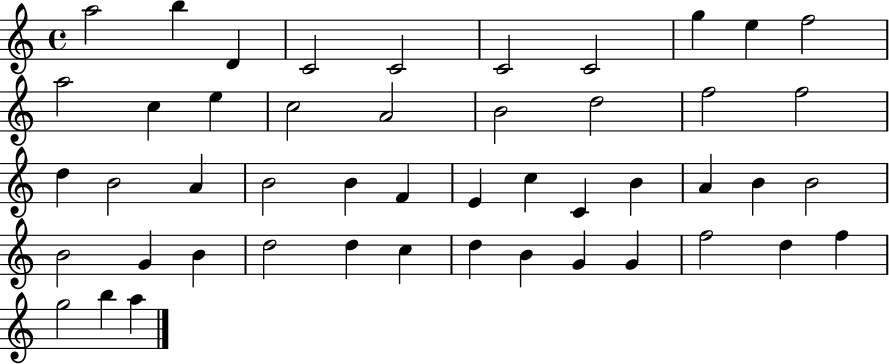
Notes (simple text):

A5/h B5/q D4/q C4/h C4/h C4/h C4/h G5/q E5/q F5/h A5/h C5/q E5/q C5/h A4/h B4/h D5/h F5/h F5/h D5/q B4/h A4/q B4/h B4/q F4/q E4/q C5/q C4/q B4/q A4/q B4/q B4/h B4/h G4/q B4/q D5/h D5/q C5/q D5/q B4/q G4/q G4/q F5/h D5/q F5/q G5/h B5/q A5/q